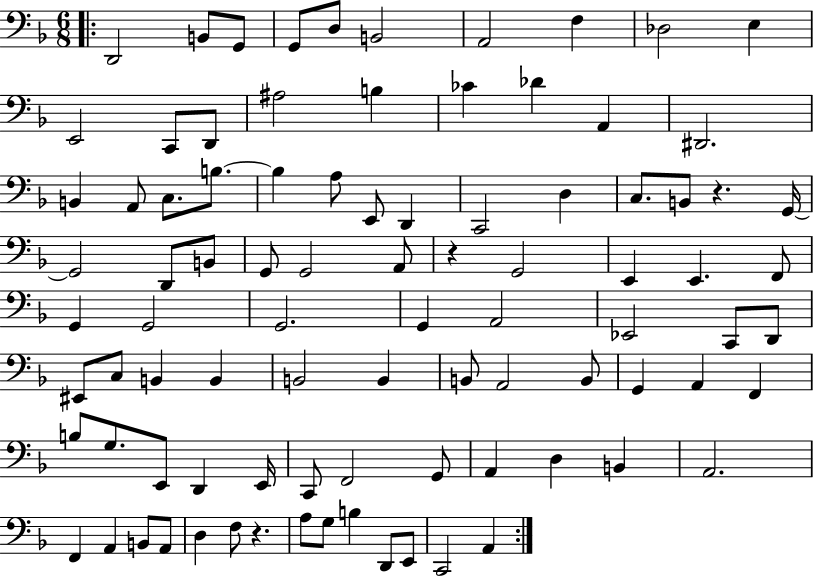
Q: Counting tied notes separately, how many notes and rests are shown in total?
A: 90